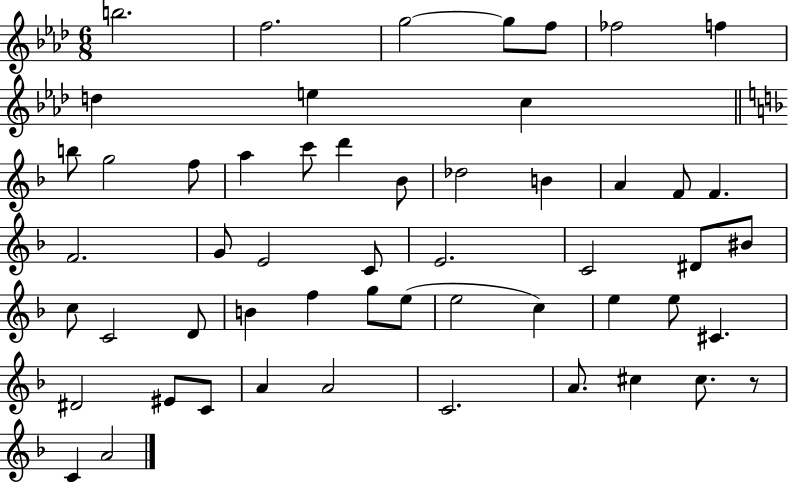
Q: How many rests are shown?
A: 1